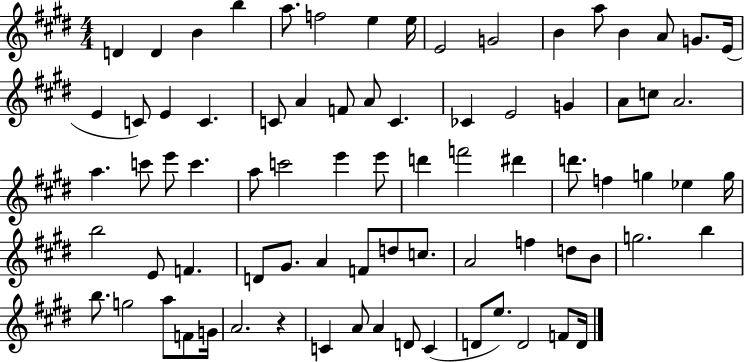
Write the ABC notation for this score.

X:1
T:
M:4/4
L:1/8
K:E
=D2 =D2 B2 b2 | a3/2 =f4 e2 e/2 | E4 =G4 | B2 a B2 A =G3/2 (E/2 |
E2 =C) E2 =C3 | =C A2 =F A =C3 | _C2 E4 =G2 | A =c A6 |
a3 =c' e' =c'3 | a =c'4 e'2 e' | =d'2 =f'4 ^d'2 | =d'3/2 =f2 =g2 _e2 =g/2 |
b4 E =F3 | =D G3/2 A2 =F =d =c3/2 | A4 =f2 =d B | =g6 b2 |
b3/2 =g4 a =F =G/2 | A6 z2 | =C2 A A2 =D (=C2 | =D e3/2) =D4 =F =D/2 |]